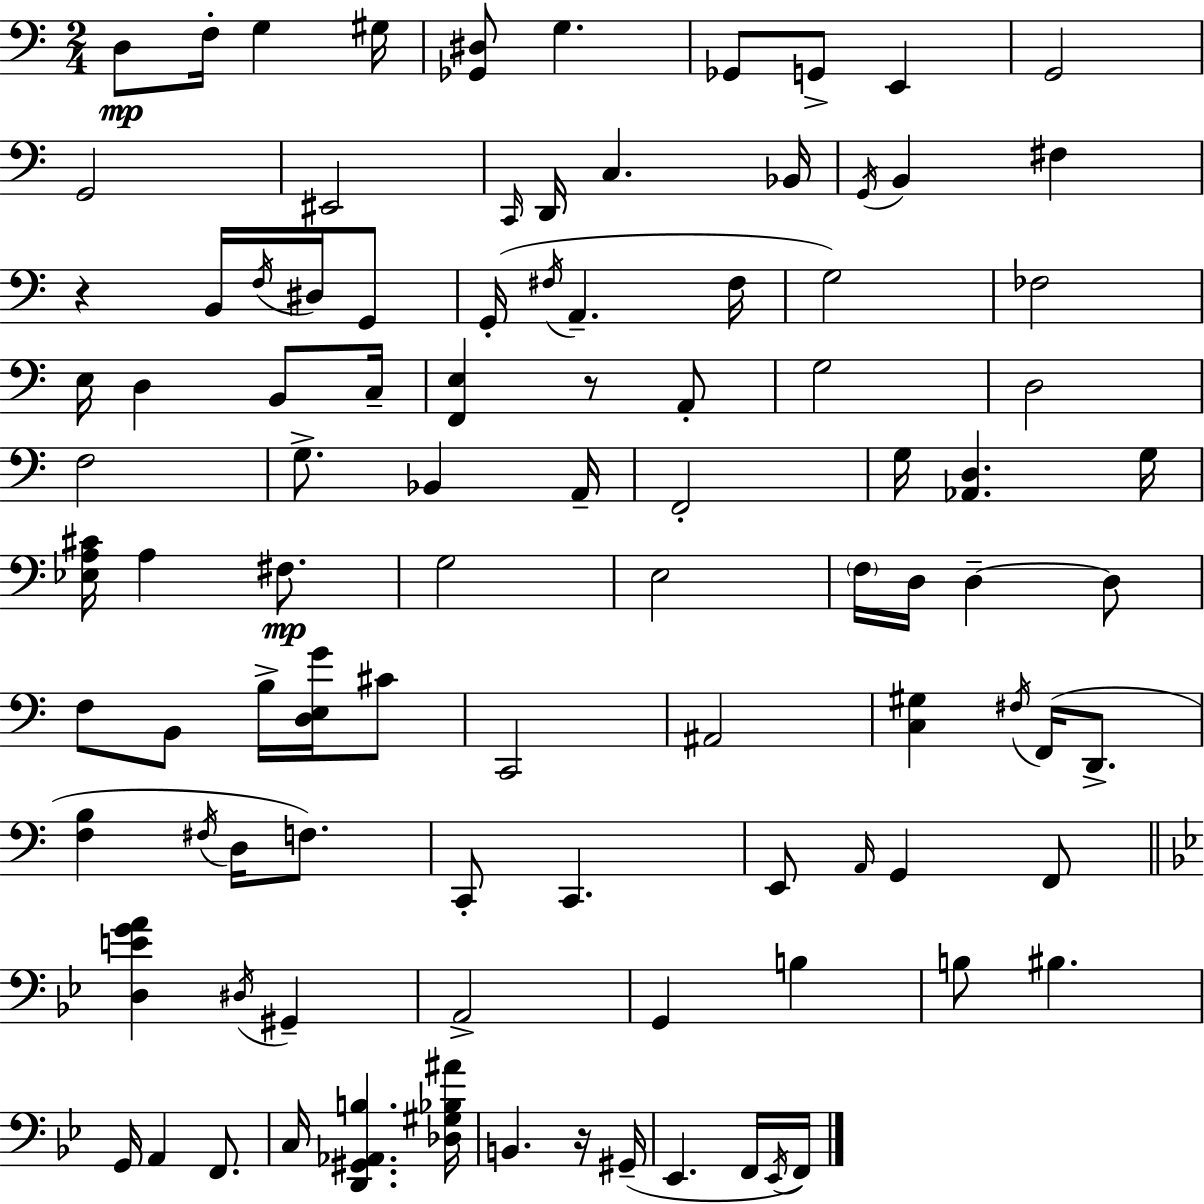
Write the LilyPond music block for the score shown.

{
  \clef bass
  \numericTimeSignature
  \time 2/4
  \key c \major
  d8\mp f16-. g4 gis16 | <ges, dis>8 g4. | ges,8 g,8-> e,4 | g,2 | \break g,2 | eis,2 | \grace { c,16 } d,16 c4. bes,16 | \acciaccatura { g,16 } b,4 fis4 | \break r4 b,16 \acciaccatura { f16 } dis16 g,8 | g,16-.( \acciaccatura { fis16 } a,4.-- fis16 | g2) | fes2 | \break e16 d4 b,8 c16-- | <f, e>4 r8 a,8-. | g2 | d2 | \break f2 | g8.-> bes,4 a,16-- | f,2-. | g16 <aes, d>4. g16 | \break <ees a cis'>16 a4 fis8.\mp | g2 | e2 | \parenthesize f16 d16 d4--~ d8 | \break f8 b,8 b16-> <d e g'>16 cis'8 | c,2 | ais,2 | <c gis>4 \acciaccatura { fis16 } f,16( d,8.-> | \break <f b>4 \acciaccatura { fis16 } d16 f8.) | c,8-. c,4. | e,8 \grace { a,16 } g,4 f,8 | \bar "||" \break \key bes \major <d e' g' a'>4 \acciaccatura { dis16 } gis,4-- | a,2-> | g,4 b4 | b8 bis4. | \break g,16 a,4 f,8. | c16 <d, gis, aes, b>4. <des gis bes ais'>16 | b,4. r16 gis,16--( | ees,4. f,16 \acciaccatura { ees,16 }) f,16 | \break \bar "|."
}